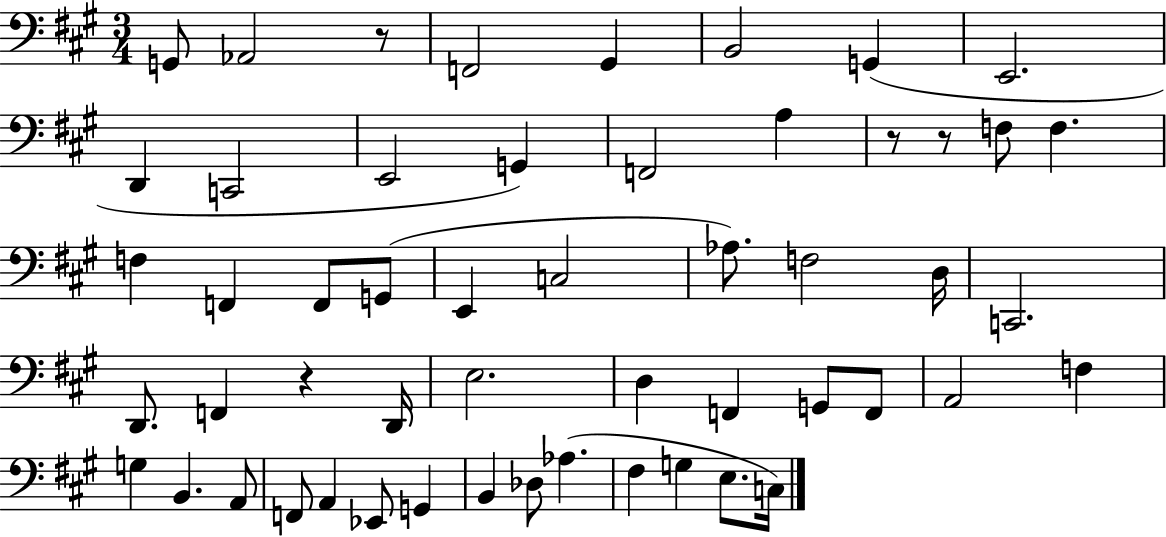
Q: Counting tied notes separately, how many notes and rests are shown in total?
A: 53